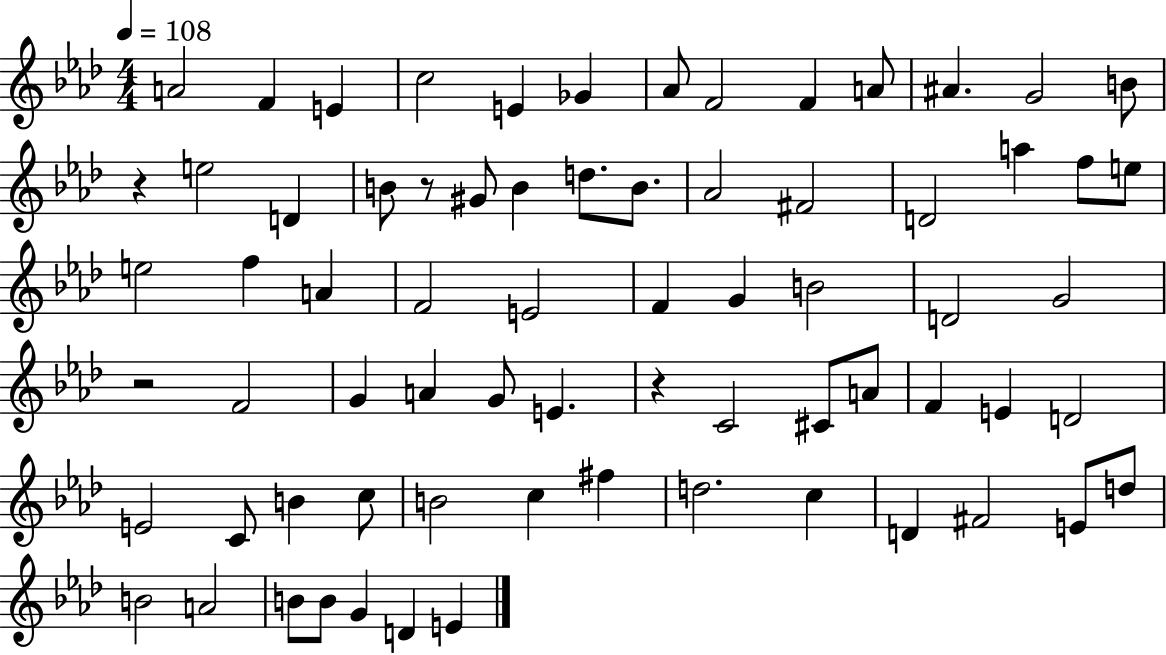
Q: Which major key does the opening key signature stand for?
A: Ab major